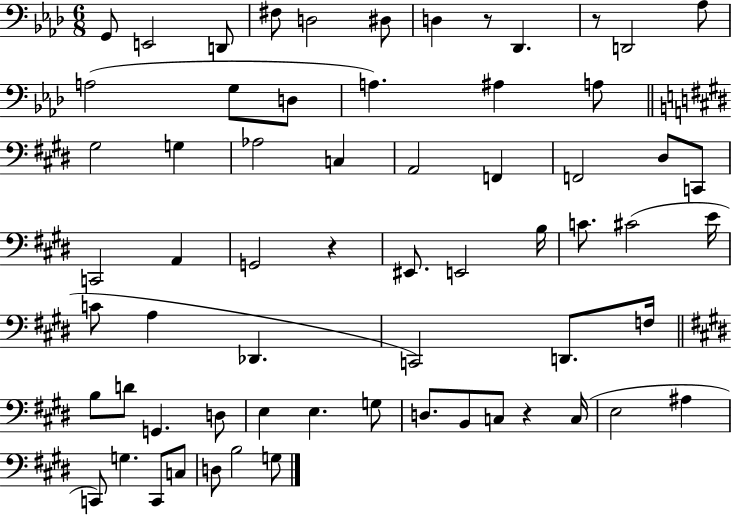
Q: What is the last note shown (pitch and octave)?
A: G3